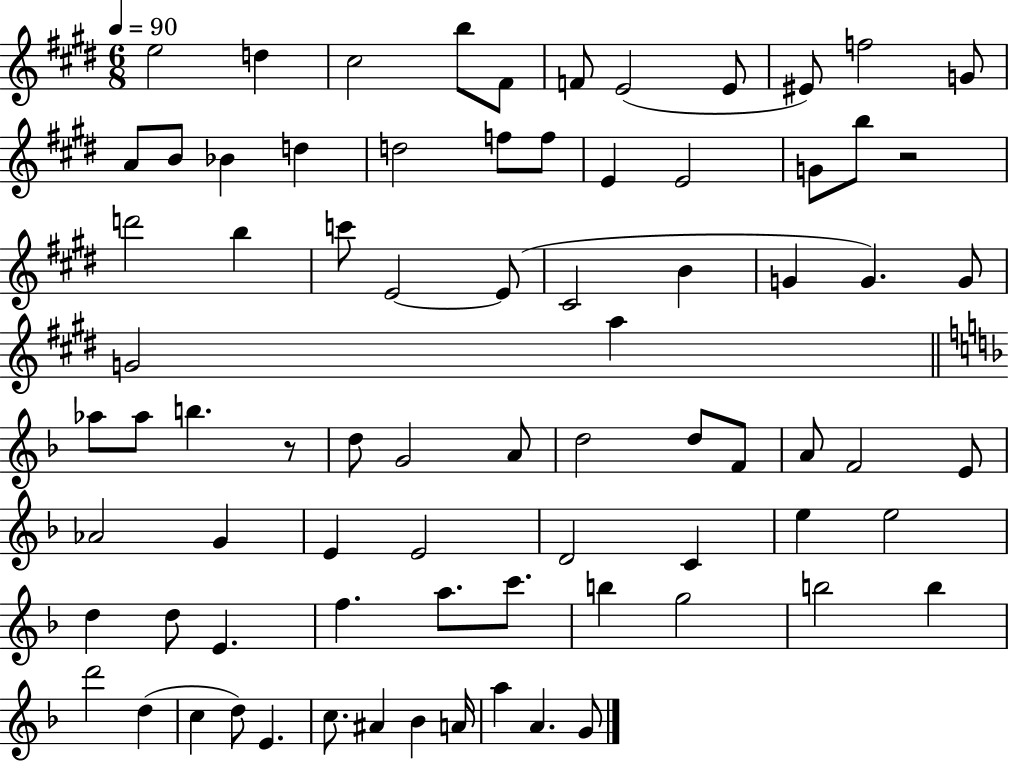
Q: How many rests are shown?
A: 2